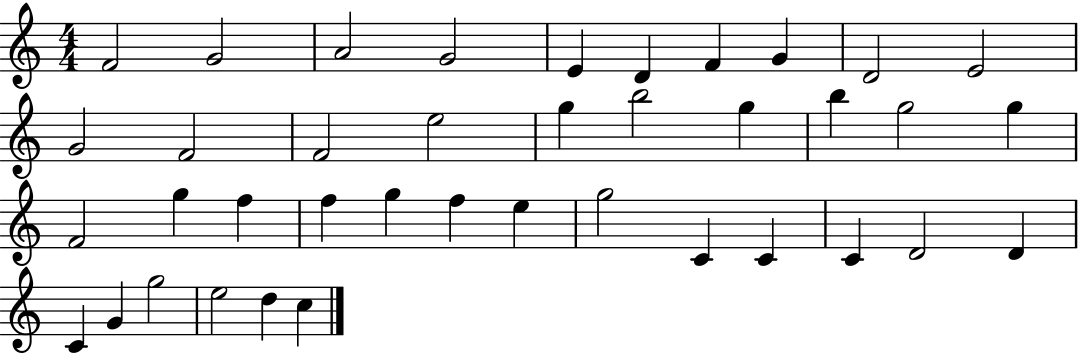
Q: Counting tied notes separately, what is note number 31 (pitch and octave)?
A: C4